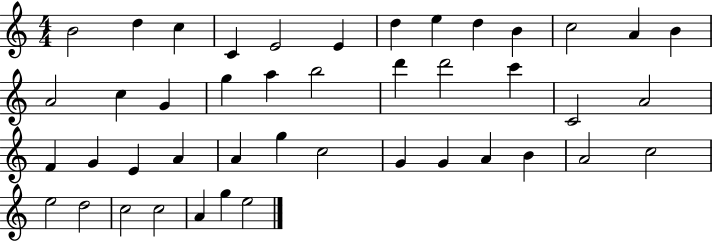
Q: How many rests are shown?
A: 0